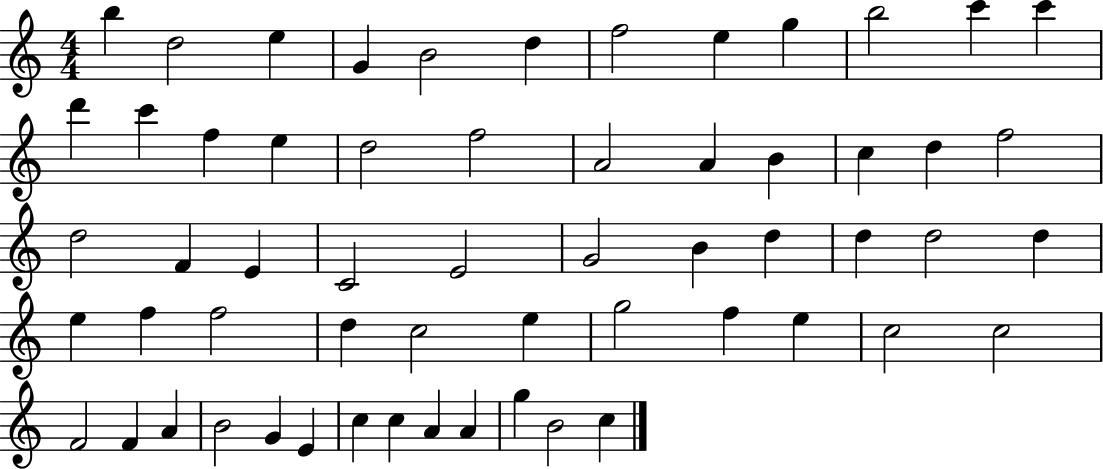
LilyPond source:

{
  \clef treble
  \numericTimeSignature
  \time 4/4
  \key c \major
  b''4 d''2 e''4 | g'4 b'2 d''4 | f''2 e''4 g''4 | b''2 c'''4 c'''4 | \break d'''4 c'''4 f''4 e''4 | d''2 f''2 | a'2 a'4 b'4 | c''4 d''4 f''2 | \break d''2 f'4 e'4 | c'2 e'2 | g'2 b'4 d''4 | d''4 d''2 d''4 | \break e''4 f''4 f''2 | d''4 c''2 e''4 | g''2 f''4 e''4 | c''2 c''2 | \break f'2 f'4 a'4 | b'2 g'4 e'4 | c''4 c''4 a'4 a'4 | g''4 b'2 c''4 | \break \bar "|."
}